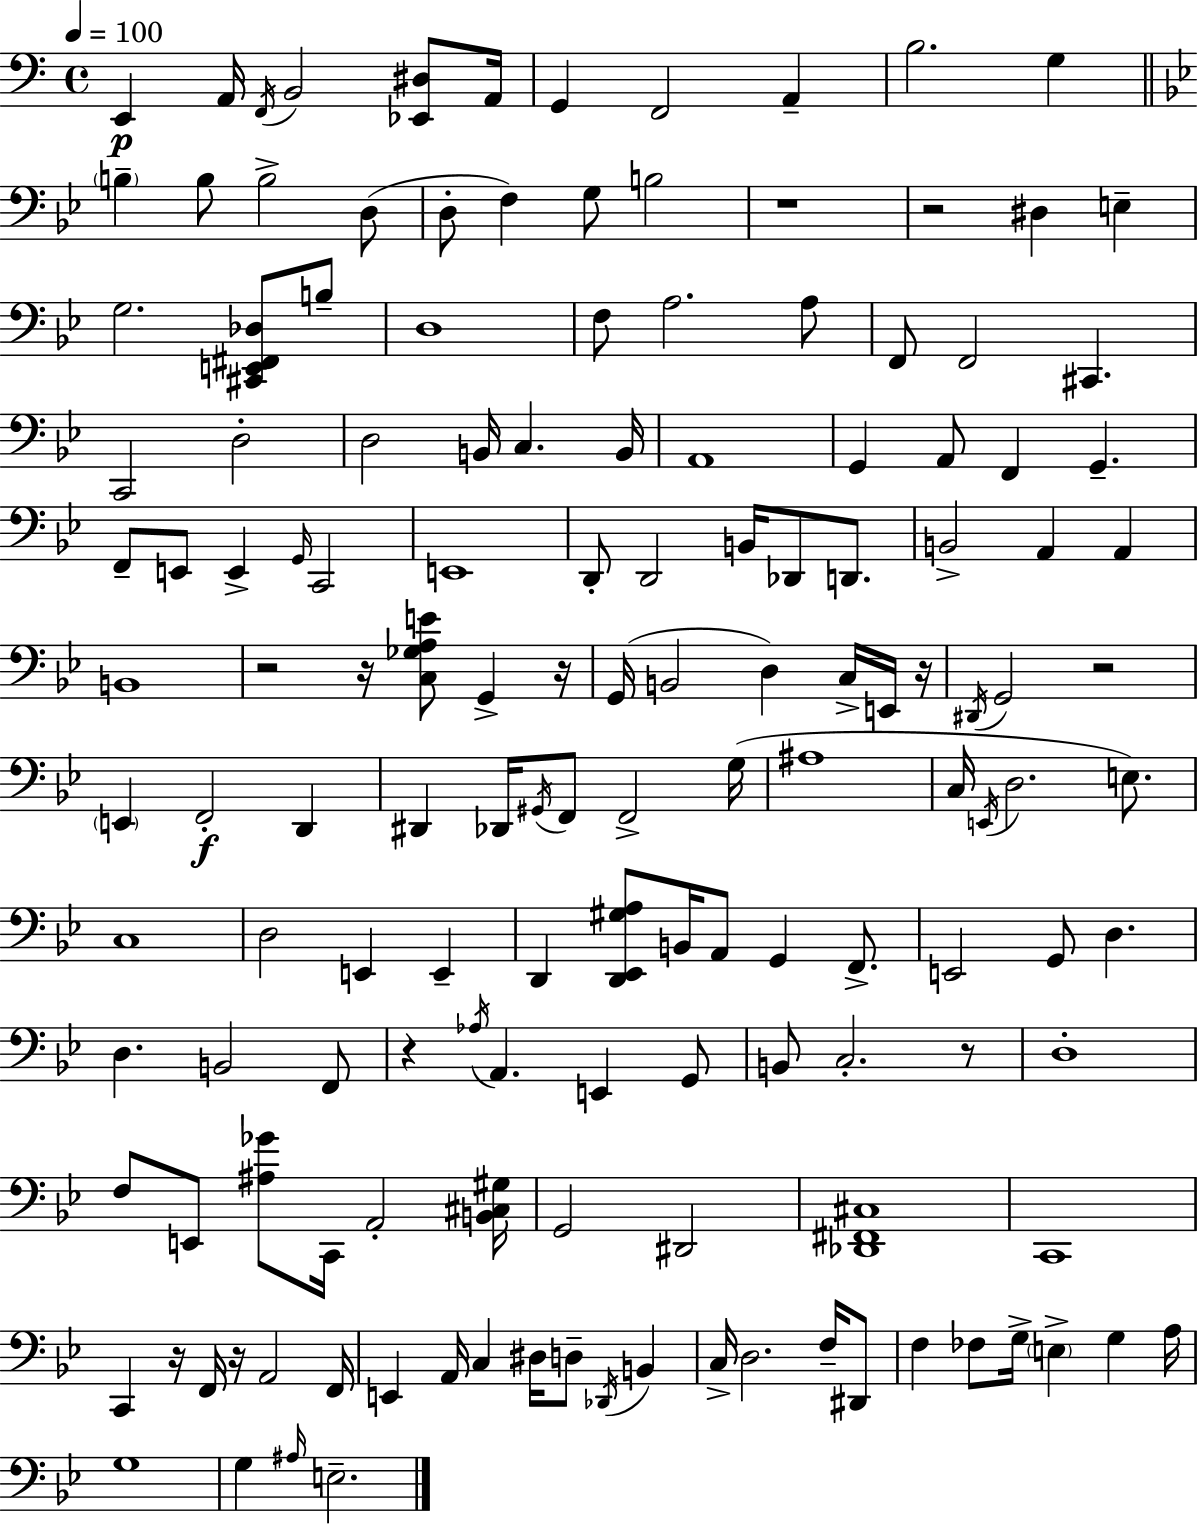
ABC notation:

X:1
T:
M:C
L:1/8
Q:1/4=100
K:C clef=bass
!p!E,,2 A,,/2 {/F,,/2} B,,4 [_E,,^D,] A,,/2 | G,,2 F,,4 !tenuto!A,,2 | B,6 G,2 ||
K:Bb clef=bass
!tenuto!=B,2 =B, !accent!=B,4 (D, | .D, F,2) G, =B,4 | z8 | z4 ^D,2 !tenuto!=E,2 |
G,6 [^C,,=E,,^F,,_D,] !tenuto!=B, | D,8 | F, A,6 A, | F,, F,,4 ^C,,3 |
C,,4 .D,4 | D,4 =B,,/2 C,3 =B,,/2 | A,,8 | G,,2 A,, F,,2 !tenuto!G,,3 |
!tenuto!F,, =E,, !accent!=E,,2 {G,,/2} C,,4 | =E,,8 | .D,, D,,4 =B,,/2 _D,, =D,,3/2 | !accent!=B,,4 A,,2 A,,2 |
=B,,8 | z4 z/2 [C,_G,A,=E] !accent!=G,,2 z/2 | (G,,/2 =B,,4 D,2) !accent!C,/2 =E,,/2 z/2 | {/^D,,/2} G,,4 z4 |
=E,,2 !f!.F,,4 D,,2 | ^D,,2 _D,,/2 {/^G,,/2} F,, !accent!F,,4 (=G,/2 | ^A,8 | C,/2 {/=E,,/2} D,6 =E,3/2) |
C,8 | D,4 =E,,2 !tenuto!=E,,2 | D,,2 [D,,E,,^G,A,] =B,,/2 A,, =G,,2 !accent!F,,3/2 | =E,,4 G,, D,3 |
D,3 =B,,4 F,, | z2 {/_A,/2} =A,,3 =E,,2 G,, | =B,, .C,6 z | .D,8 |
F, =E,, [^A,_G] C,,/2 .=A,,4 [=B,,^C,^G,]/2 | G,,4 ^D,,4 | [_D,,^F,,^C,]8 | C,,8 |
C,,2 z/2 F,,/2 z/2 A,,4 F,,/2 | =E,,2 A,,/2 C,2 ^D,/2 !tenuto!=D, {/_D,,/2} =B,,2 | !accent!C,/2 D,6 !tenuto!F,/2 ^D,, | F,2 _F, !accent!G,/2 !accent!=E,2 G,2 A,/2 |
G,8 | G,2 {^A,/2} !tenuto!=E,6 |]